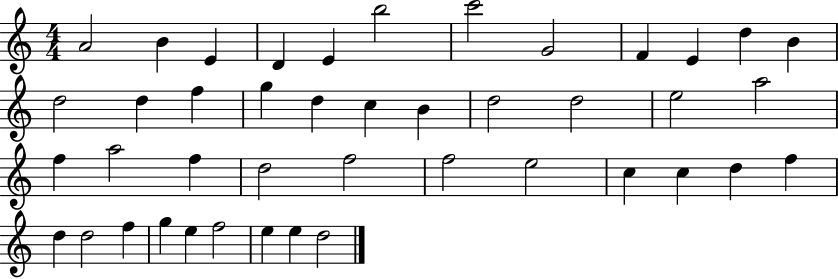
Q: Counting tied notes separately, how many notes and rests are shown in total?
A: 43